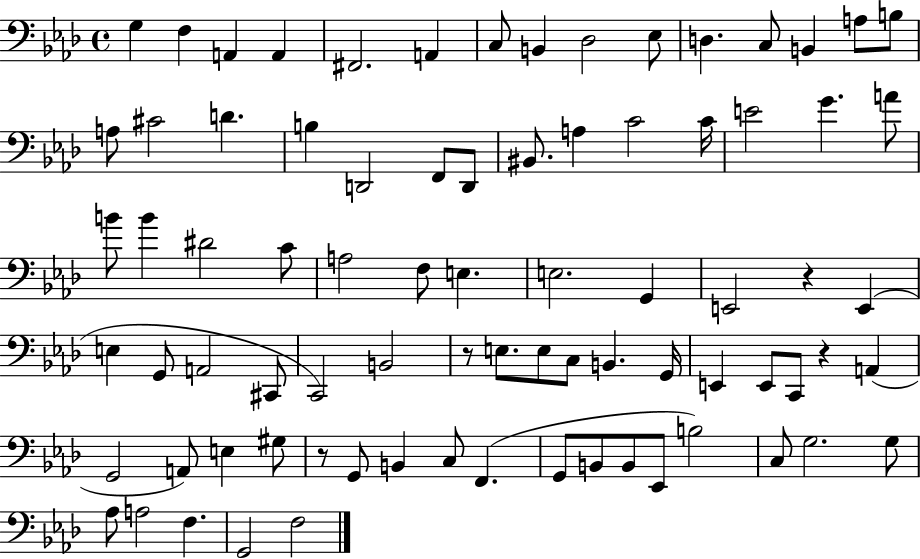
{
  \clef bass
  \time 4/4
  \defaultTimeSignature
  \key aes \major
  g4 f4 a,4 a,4 | fis,2. a,4 | c8 b,4 des2 ees8 | d4. c8 b,4 a8 b8 | \break a8 cis'2 d'4. | b4 d,2 f,8 d,8 | bis,8. a4 c'2 c'16 | e'2 g'4. a'8 | \break b'8 b'4 dis'2 c'8 | a2 f8 e4. | e2. g,4 | e,2 r4 e,4( | \break e4 g,8 a,2 cis,8 | c,2) b,2 | r8 e8. e8 c8 b,4. g,16 | e,4 e,8 c,8 r4 a,4( | \break g,2 a,8) e4 gis8 | r8 g,8 b,4 c8 f,4.( | g,8 b,8 b,8 ees,8 b2) | c8 g2. g8 | \break aes8 a2 f4. | g,2 f2 | \bar "|."
}